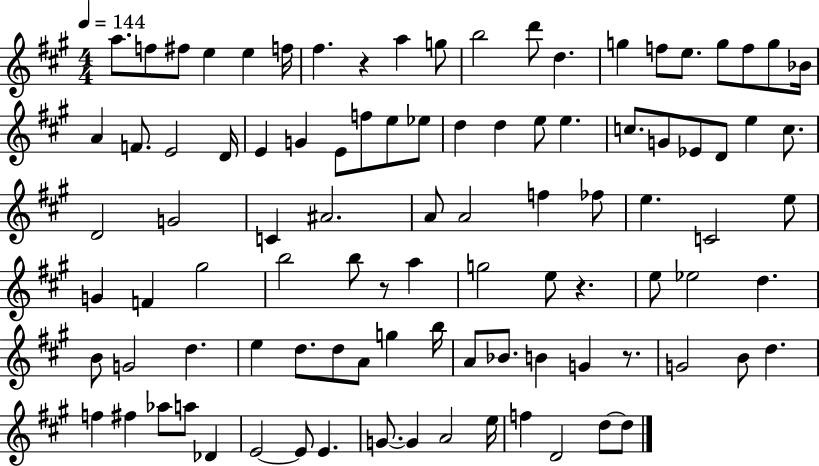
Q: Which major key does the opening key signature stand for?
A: A major